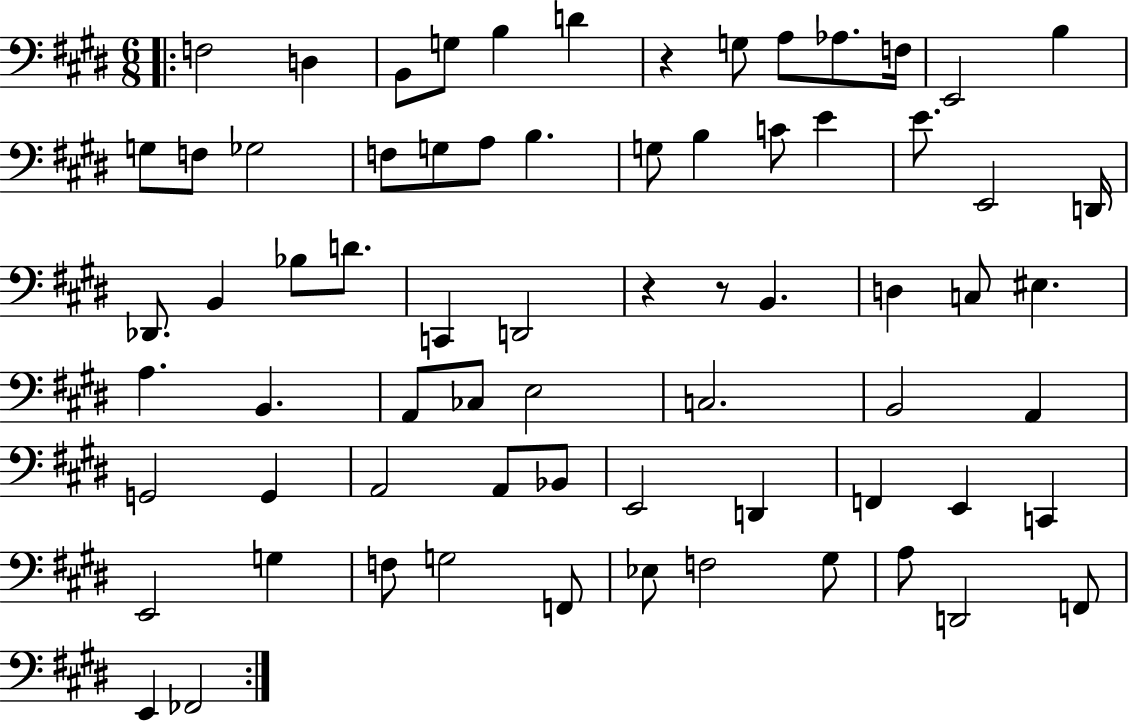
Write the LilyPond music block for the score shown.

{
  \clef bass
  \numericTimeSignature
  \time 6/8
  \key e \major
  \repeat volta 2 { \bar ".|:" f2 d4 | b,8 g8 b4 d'4 | r4 g8 a8 aes8. f16 | e,2 b4 | \break g8 f8 ges2 | f8 g8 a8 b4. | g8 b4 c'8 e'4 | e'8. e,2 d,16 | \break des,8. b,4 bes8 d'8. | c,4 d,2 | r4 r8 b,4. | d4 c8 eis4. | \break a4. b,4. | a,8 ces8 e2 | c2. | b,2 a,4 | \break g,2 g,4 | a,2 a,8 bes,8 | e,2 d,4 | f,4 e,4 c,4 | \break e,2 g4 | f8 g2 f,8 | ees8 f2 gis8 | a8 d,2 f,8 | \break e,4 fes,2 | }
}